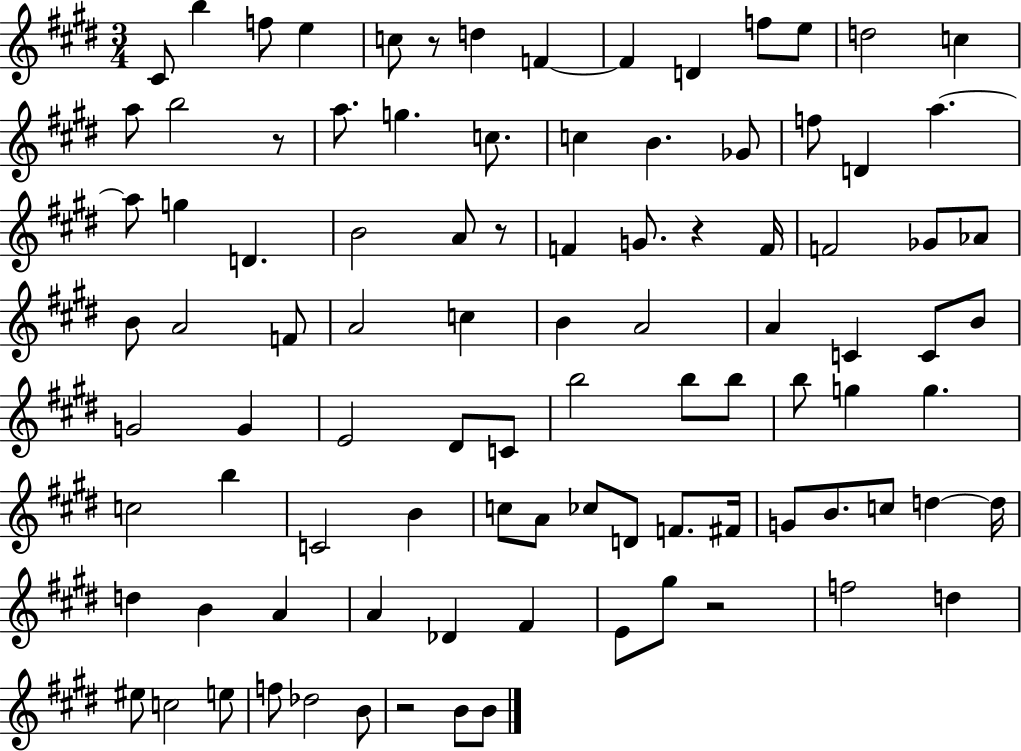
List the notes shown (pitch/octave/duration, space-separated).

C#4/e B5/q F5/e E5/q C5/e R/e D5/q F4/q F4/q D4/q F5/e E5/e D5/h C5/q A5/e B5/h R/e A5/e. G5/q. C5/e. C5/q B4/q. Gb4/e F5/e D4/q A5/q. A5/e G5/q D4/q. B4/h A4/e R/e F4/q G4/e. R/q F4/s F4/h Gb4/e Ab4/e B4/e A4/h F4/e A4/h C5/q B4/q A4/h A4/q C4/q C4/e B4/e G4/h G4/q E4/h D#4/e C4/e B5/h B5/e B5/e B5/e G5/q G5/q. C5/h B5/q C4/h B4/q C5/e A4/e Cb5/e D4/e F4/e. F#4/s G4/e B4/e. C5/e D5/q D5/s D5/q B4/q A4/q A4/q Db4/q F#4/q E4/e G#5/e R/h F5/h D5/q E#5/e C5/h E5/e F5/e Db5/h B4/e R/h B4/e B4/e